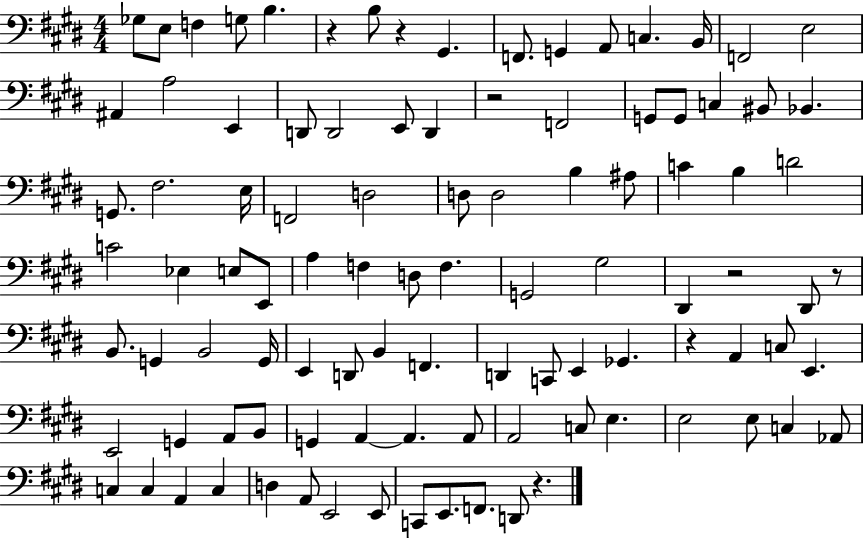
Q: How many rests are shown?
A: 7